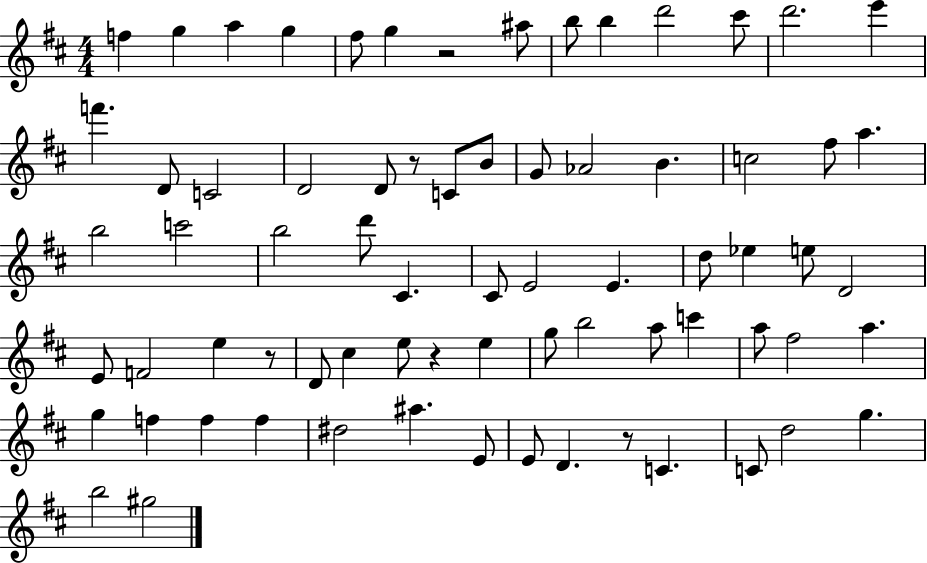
F5/q G5/q A5/q G5/q F#5/e G5/q R/h A#5/e B5/e B5/q D6/h C#6/e D6/h. E6/q F6/q. D4/e C4/h D4/h D4/e R/e C4/e B4/e G4/e Ab4/h B4/q. C5/h F#5/e A5/q. B5/h C6/h B5/h D6/e C#4/q. C#4/e E4/h E4/q. D5/e Eb5/q E5/e D4/h E4/e F4/h E5/q R/e D4/e C#5/q E5/e R/q E5/q G5/e B5/h A5/e C6/q A5/e F#5/h A5/q. G5/q F5/q F5/q F5/q D#5/h A#5/q. E4/e E4/e D4/q. R/e C4/q. C4/e D5/h G5/q. B5/h G#5/h